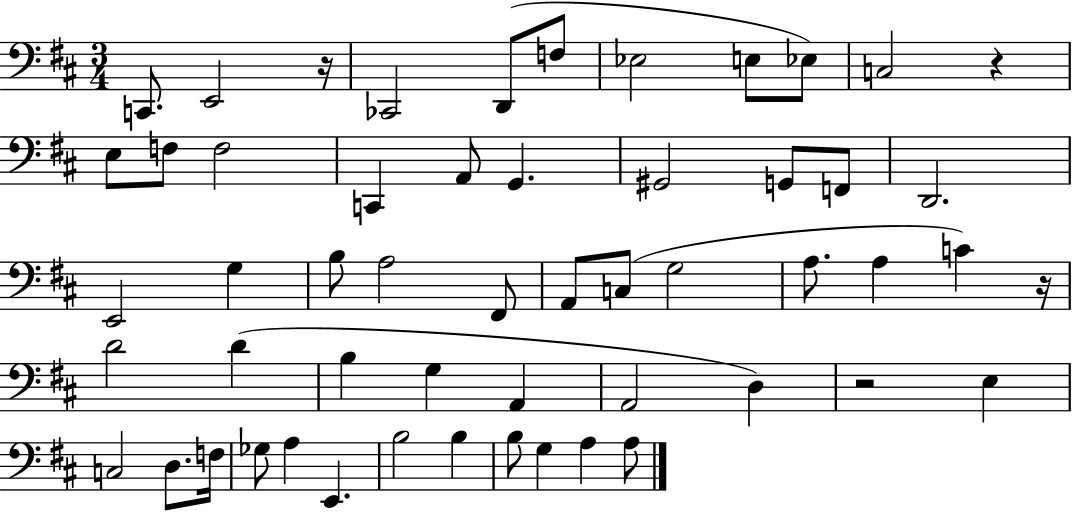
{
  \clef bass
  \numericTimeSignature
  \time 3/4
  \key d \major
  c,8. e,2 r16 | ces,2 d,8( f8 | ees2 e8 ees8) | c2 r4 | \break e8 f8 f2 | c,4 a,8 g,4. | gis,2 g,8 f,8 | d,2. | \break e,2 g4 | b8 a2 fis,8 | a,8 c8( g2 | a8. a4 c'4) r16 | \break d'2 d'4( | b4 g4 a,4 | a,2 d4) | r2 e4 | \break c2 d8. f16 | ges8 a4 e,4. | b2 b4 | b8 g4 a4 a8 | \break \bar "|."
}